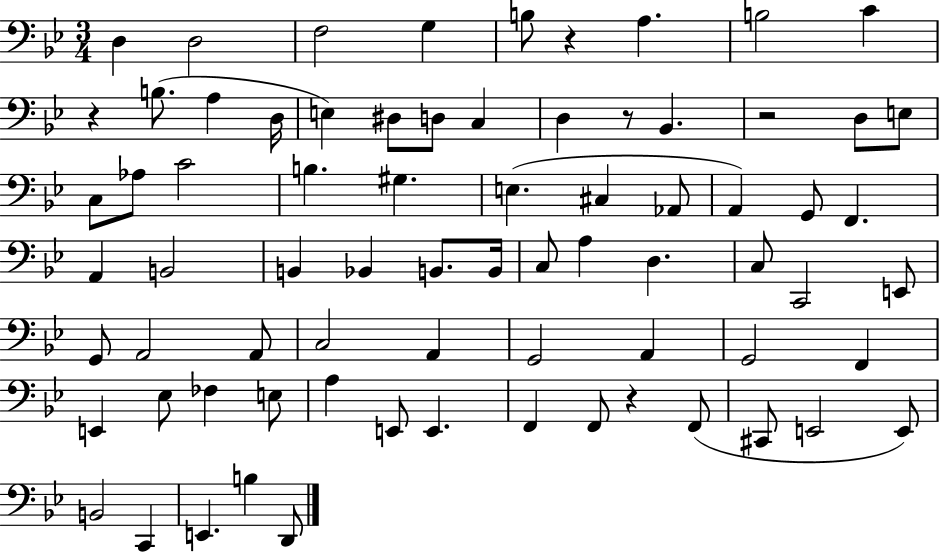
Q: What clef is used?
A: bass